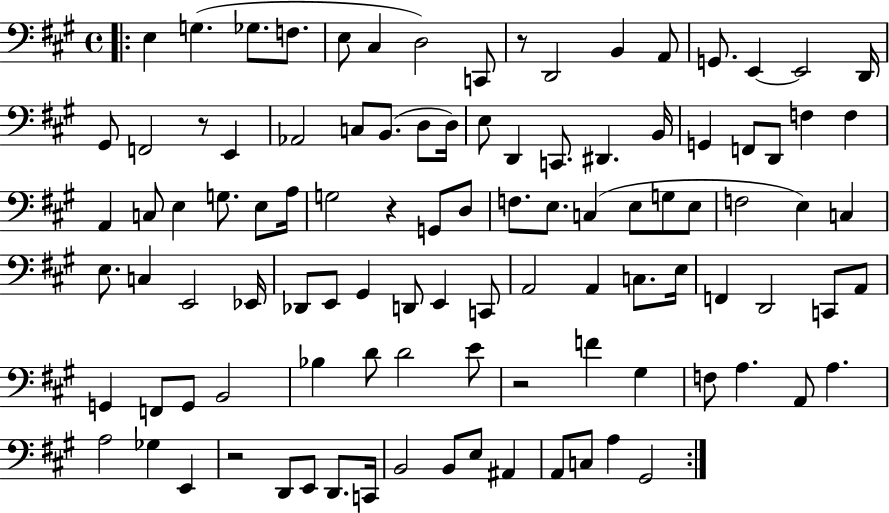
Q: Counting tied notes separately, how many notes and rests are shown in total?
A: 103